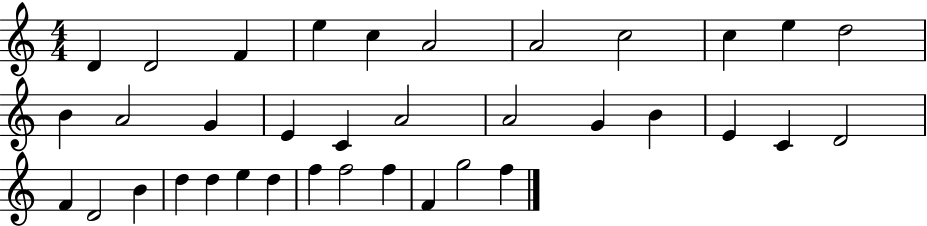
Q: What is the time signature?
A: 4/4